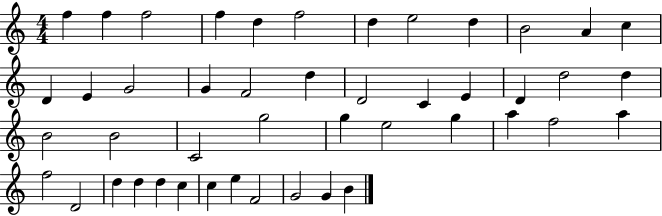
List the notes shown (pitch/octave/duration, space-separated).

F5/q F5/q F5/h F5/q D5/q F5/h D5/q E5/h D5/q B4/h A4/q C5/q D4/q E4/q G4/h G4/q F4/h D5/q D4/h C4/q E4/q D4/q D5/h D5/q B4/h B4/h C4/h G5/h G5/q E5/h G5/q A5/q F5/h A5/q F5/h D4/h D5/q D5/q D5/q C5/q C5/q E5/q F4/h G4/h G4/q B4/q